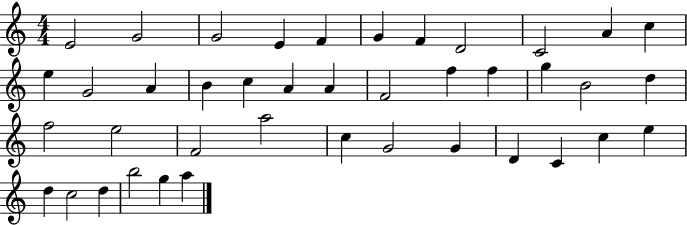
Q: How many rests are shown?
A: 0